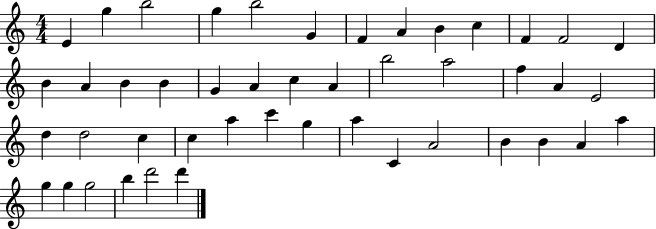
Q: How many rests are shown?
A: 0